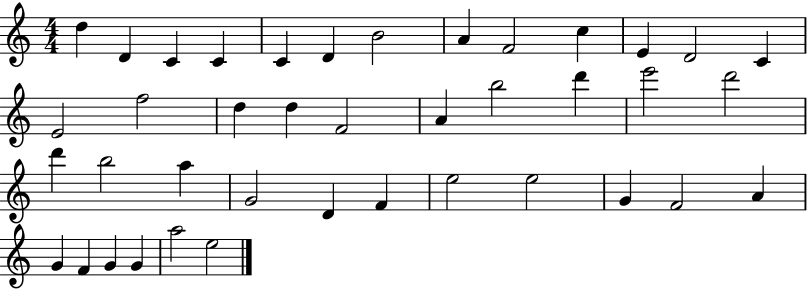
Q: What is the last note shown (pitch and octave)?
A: E5